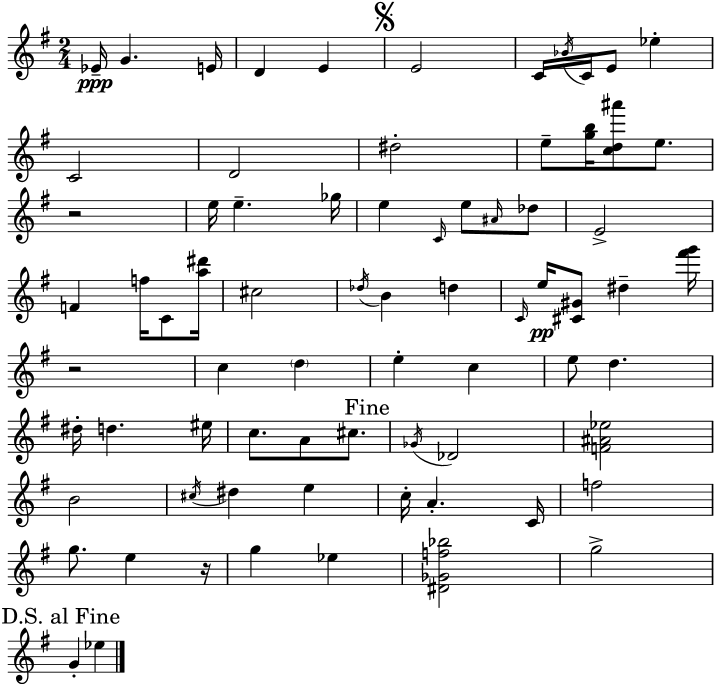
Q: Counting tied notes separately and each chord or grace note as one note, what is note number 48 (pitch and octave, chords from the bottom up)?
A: D5